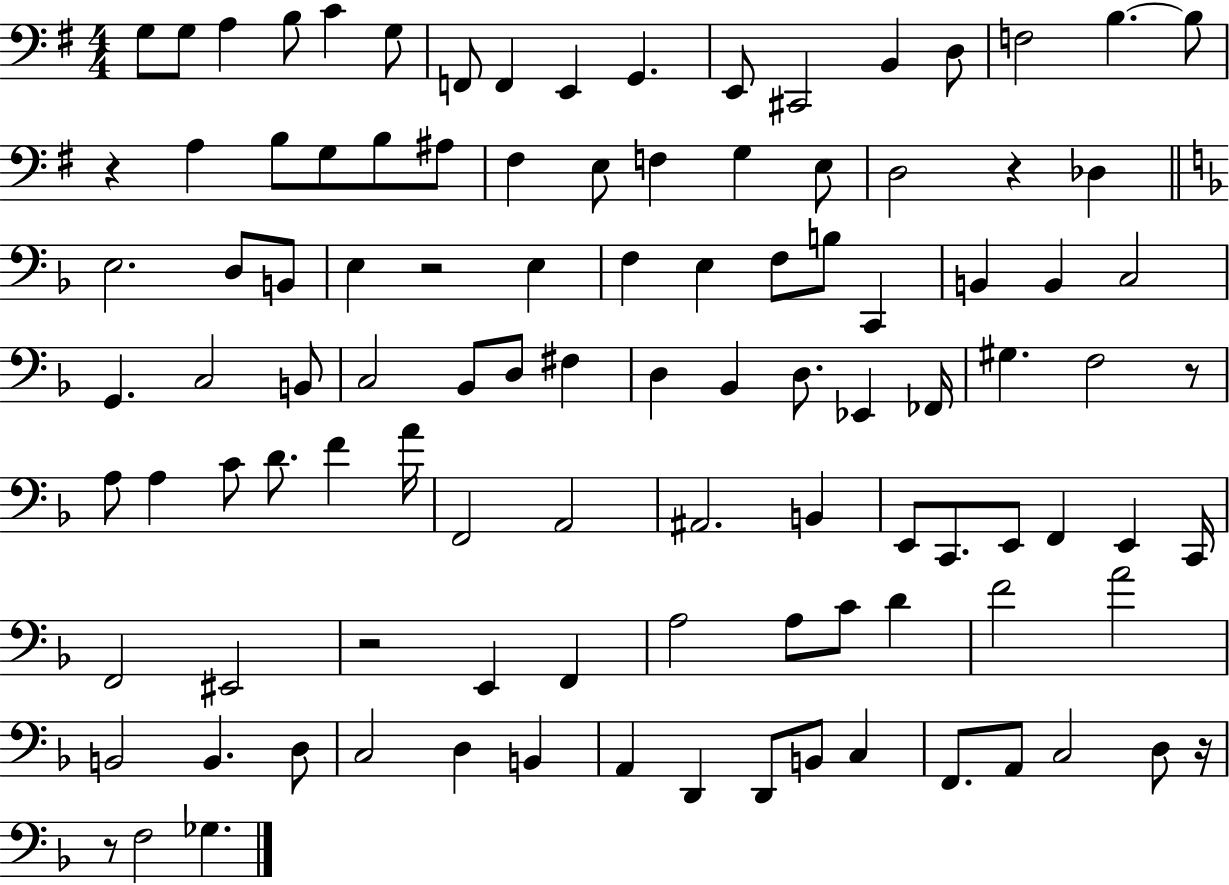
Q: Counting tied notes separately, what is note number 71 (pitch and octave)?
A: E2